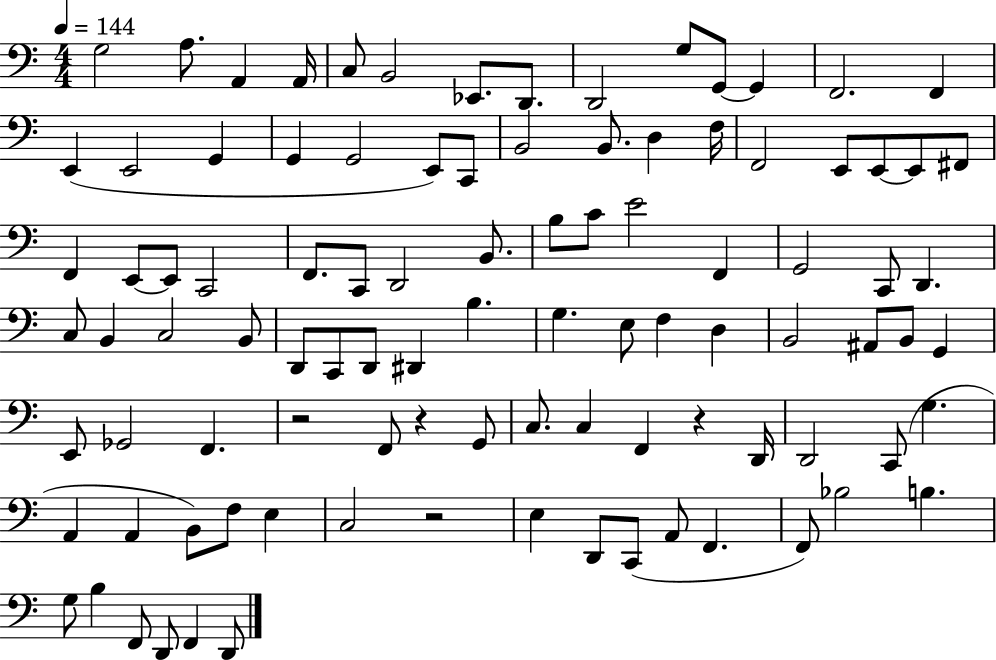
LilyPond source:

{
  \clef bass
  \numericTimeSignature
  \time 4/4
  \key c \major
  \tempo 4 = 144
  g2 a8. a,4 a,16 | c8 b,2 ees,8. d,8. | d,2 g8 g,8~ g,4 | f,2. f,4 | \break e,4( e,2 g,4 | g,4 g,2 e,8) c,8 | b,2 b,8. d4 f16 | f,2 e,8 e,8~ e,8 fis,8 | \break f,4 e,8~ e,8 c,2 | f,8. c,8 d,2 b,8. | b8 c'8 e'2 f,4 | g,2 c,8 d,4. | \break c8 b,4 c2 b,8 | d,8 c,8 d,8 dis,4 b4. | g4. e8 f4 d4 | b,2 ais,8 b,8 g,4 | \break e,8 ges,2 f,4. | r2 f,8 r4 g,8 | c8. c4 f,4 r4 d,16 | d,2 c,8( g4. | \break a,4 a,4 b,8) f8 e4 | c2 r2 | e4 d,8 c,8( a,8 f,4. | f,8) bes2 b4. | \break g8 b4 f,8 d,8 f,4 d,8 | \bar "|."
}